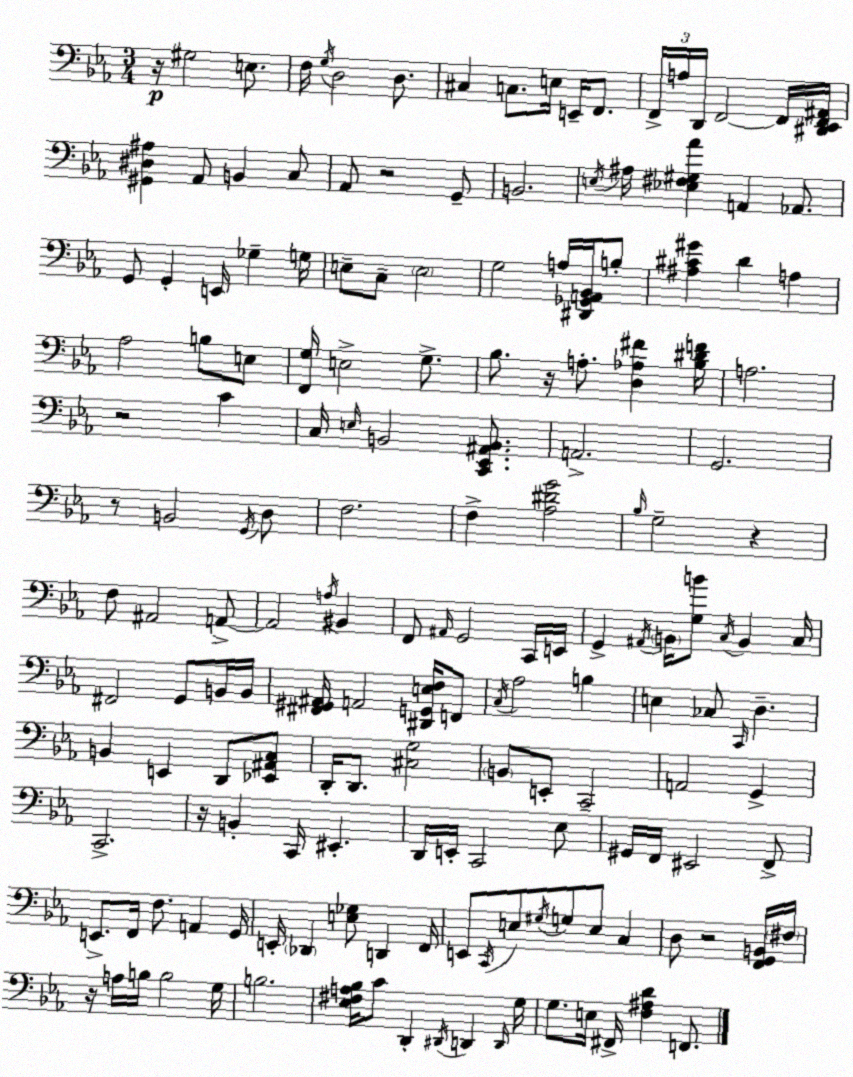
X:1
T:
M:3/4
L:1/8
K:Eb clef=bass
!p!z/2 ^G,4 =E,3/2 | F,/2 {/G,/2} D,4 D,3/2 | ^C,2 =C,3/2 =E,/2 !tenuto!=E,,/2 F,,3/2 | (3!accent!F,,/2 =A,/2 D,,/2 F,,4- F,,/2 [^D,,E,,F,,^A,,]/2 |
[^G,,^D,^A,]2 _A,, =B,,2 C, | A,, z4 !tenuto!G,, | =B,,6 | {/=E,/2} ^A,/2 [_E,^F,^G,_A]2 =A,,2 _A,,3/2 |
G,, .G,,2 =E,,/2 !tenuto!_G,2 =G,/2 | !tenuto!=E, !tenuto!C, =E,4 | G,4 =A,/2 [^D,,_G,,=A,,B,,]/2 .=B, | [^A,^C^G]2 D2 =A,2 |
A,4 =B, =E, | [F,,G,]/2 !accent!=E,4 !accent!G,3/2 | B,3/2 z/2 .=A,3/2 [D,_A,^F]2 [B,^D=F]/2 | =A,6 |
z4 C2 | C,/2 {=E,/2} =B,,4 [C,,_E,,^A,,=B,,]3/2 | !accent!=A,,6 | G,,6 |
z =B,,4 {/G,,/2} D, | F,6 | !accent!F,2 [A,^DG]4 | {B,/2} !tenuto!G,4 z2 |
F, ^A,,4 !accent!=A,,- | =A,,4 {/=A,/2} ^B,,2 | F,, {^A,,/2} G,,4 C,,/2 =E,,/2 | !accent!G,,2 {/^A,,/2} =B,,/2 [G,=B] {/C,/2} =B,,2 C,/2 |
^F,,4 G,, =B,,/2 =B,,/2 | [^F,,^G,,^A,,]/2 =A,,4 [^D,,=G,,=E,=F,]/2 =F,, | {/C,/2} A,4 =B,2 | =E,2 _C, {=C,,/2} !tenuto!D,3 |
=B,,2 =E,,2 D,, [_E,,^A,,C,] | .D,,/2 D,,3/2 [^C,G,]4 | =B,, .=E,, !tenuto!C,,4 | =A,,4 !accent!G,,2 |
!accent!C,,6 | z/2 .=B,,2 C,,/2 .^E,,3 | D,,/2 .=E,,/2 C,,4 _E, | ^G,,/2 F,,/2 ^E,,4 !accent!F,, |
!accent!=E,,3/2 F,,/2 F,3/2 =A,,2 G,,/2 | .=E,,/2 _D,,2 [=E,_G,] =D,,2 F,,/2 | =E,, {/C,,/2} =E, {/^G,/2} =G, =E, C,2 | D, z4 [F,,G,,=B,,]/2 ^F,/2 |
z/2 =A,/2 =B,/2 =B,4 G,/2 | =B,6 | [E,^F,=A,B,]/2 C .D,,2 {/^D,,/2} =D,,2 {=D,,/2} G,/2 | G,3/2 =E,/2 !accent!^F,,/2 [=F,^A,D]2 =F,,3/2 |]